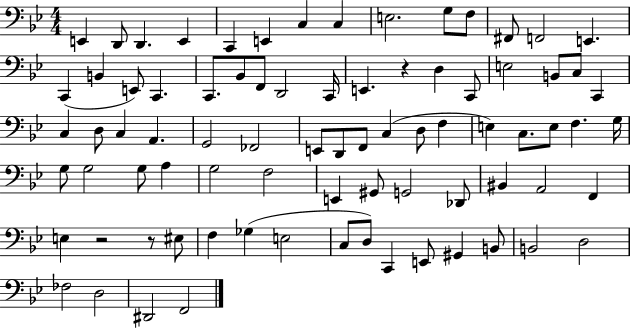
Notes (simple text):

E2/q D2/e D2/q. E2/q C2/q E2/q C3/q C3/q E3/h. G3/e F3/e F#2/e F2/h E2/q. C2/q B2/q E2/e C2/q. C2/e. Bb2/e F2/e D2/h C2/s E2/q. R/q D3/q C2/e E3/h B2/e C3/e C2/q C3/q D3/e C3/q A2/q. G2/h Fb2/h E2/e D2/e F2/e C3/q D3/e F3/q E3/q C3/e. E3/e F3/q. G3/s G3/e G3/h G3/e A3/q G3/h F3/h E2/q G#2/e G2/h Db2/e B#2/q A2/h F2/q E3/q R/h R/e E#3/e F3/q Gb3/q E3/h C3/e D3/e C2/q E2/e G#2/q B2/e B2/h D3/h Fb3/h D3/h D#2/h F2/h